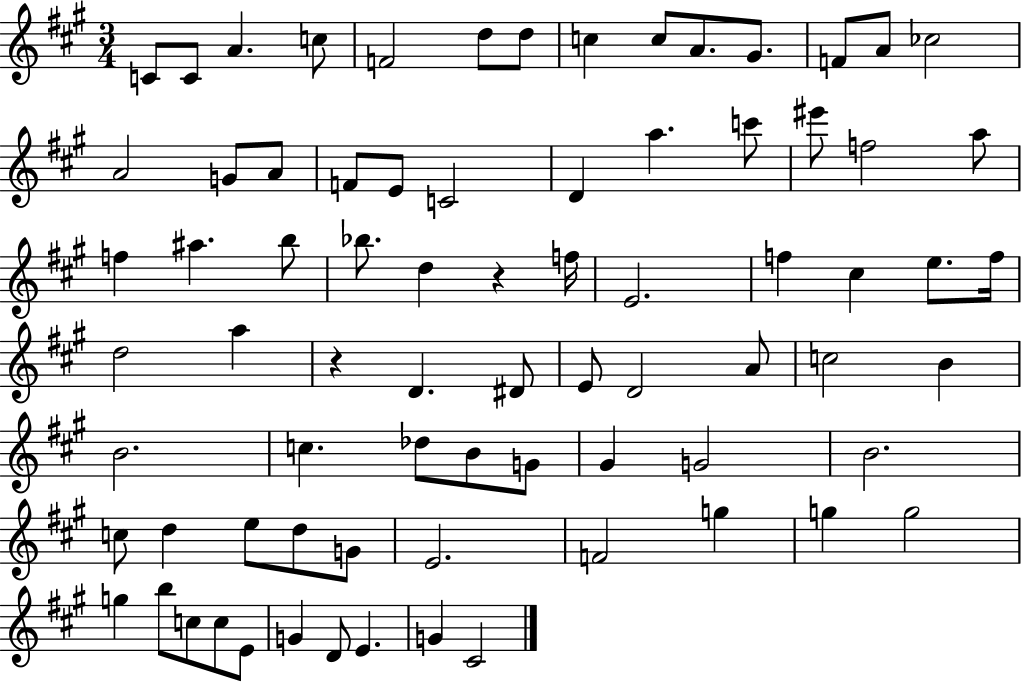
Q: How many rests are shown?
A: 2